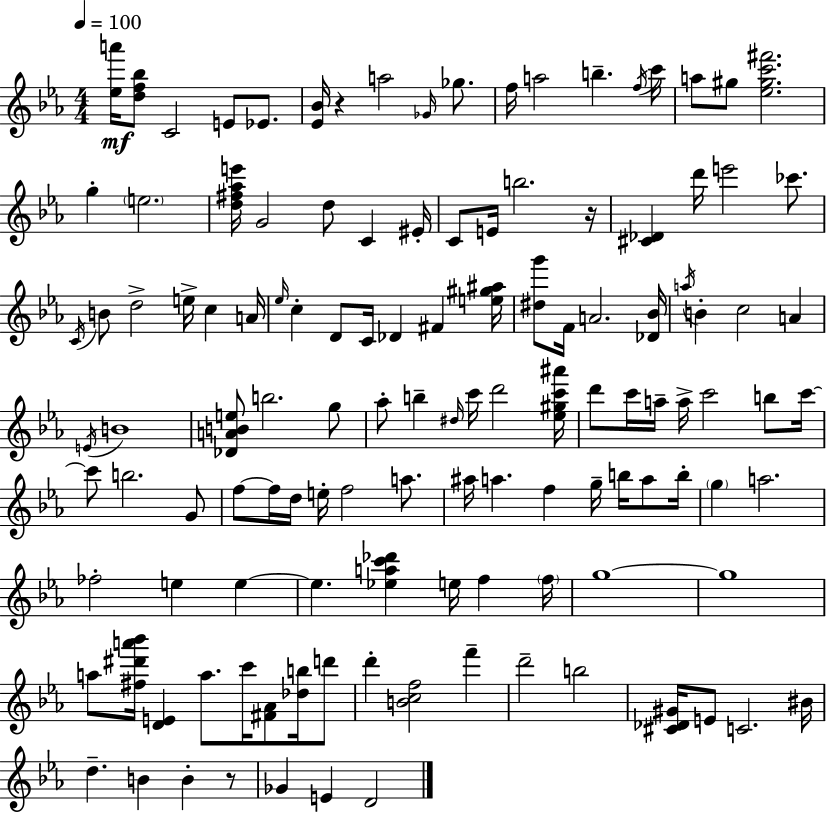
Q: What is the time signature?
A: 4/4